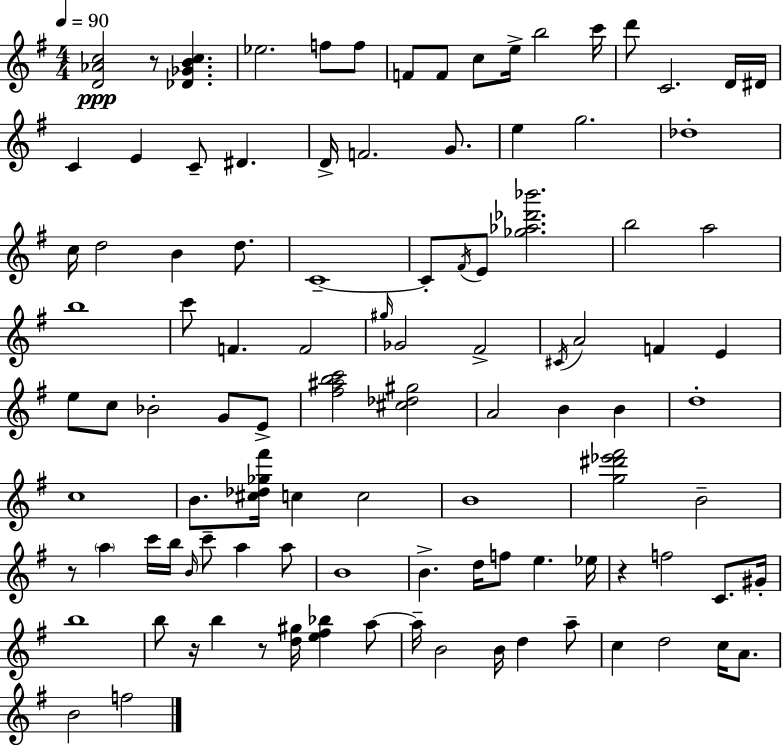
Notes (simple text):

[D4,Ab4,C5]/h R/e [Db4,Gb4,B4,C5]/q. Eb5/h. F5/e F5/e F4/e F4/e C5/e E5/s B5/h C6/s D6/e C4/h. D4/s D#4/s C4/q E4/q C4/e D#4/q. D4/s F4/h. G4/e. E5/q G5/h. Db5/w C5/s D5/h B4/q D5/e. C4/w C4/e {F#4/s} E4/e [Gb5,Ab5,Db6,Bb6]/h. B5/h A5/h B5/w C6/e F4/q. F4/h {G#5/s} Gb4/h F#4/h {C#4/s} A4/h F4/q E4/q E5/e C5/e Bb4/h G4/e E4/e [F#5,A#5,B5,C6]/h [C#5,Db5,G#5]/h A4/h B4/q B4/q D5/w C5/w B4/e. [C#5,Db5,Gb5,F#6]/s C5/q C5/h B4/w [G5,D#6,Eb6,F#6]/h B4/h R/e A5/q C6/s B5/s {B4/s} C6/e A5/q A5/e B4/w B4/q. D5/s F5/e E5/q. Eb5/s R/q F5/h C4/e. G#4/s B5/w B5/e R/s B5/q R/e [D5,G#5]/s [E5,F#5,Bb5]/q A5/e A5/s B4/h B4/s D5/q A5/e C5/q D5/h C5/s A4/e. B4/h F5/h